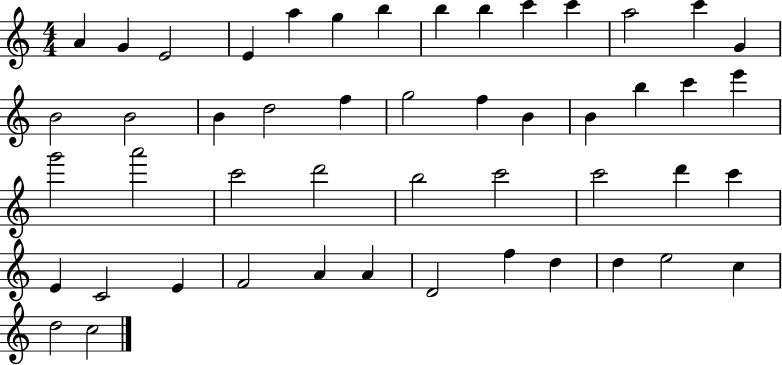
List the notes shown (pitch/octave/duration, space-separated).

A4/q G4/q E4/h E4/q A5/q G5/q B5/q B5/q B5/q C6/q C6/q A5/h C6/q G4/q B4/h B4/h B4/q D5/h F5/q G5/h F5/q B4/q B4/q B5/q C6/q E6/q G6/h A6/h C6/h D6/h B5/h C6/h C6/h D6/q C6/q E4/q C4/h E4/q F4/h A4/q A4/q D4/h F5/q D5/q D5/q E5/h C5/q D5/h C5/h